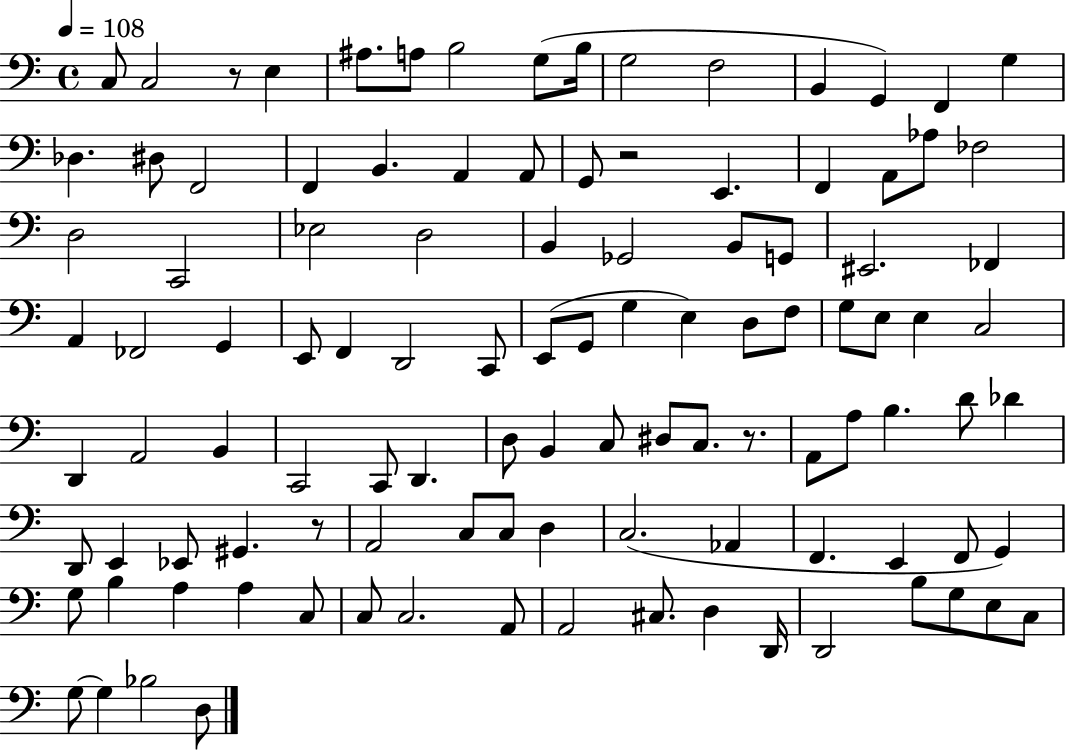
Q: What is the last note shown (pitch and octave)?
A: D3